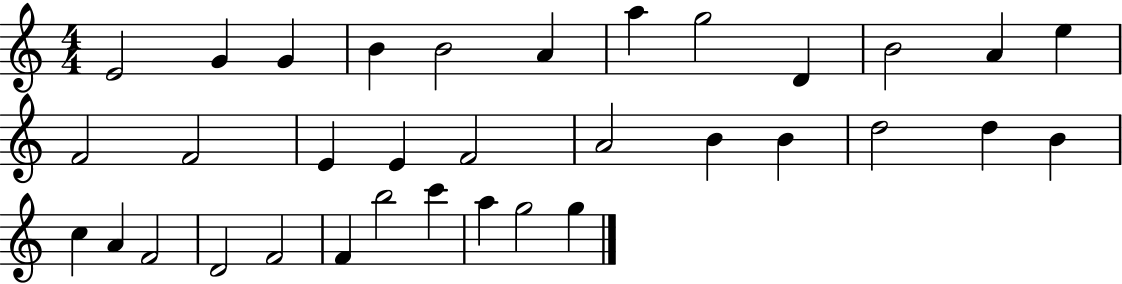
E4/h G4/q G4/q B4/q B4/h A4/q A5/q G5/h D4/q B4/h A4/q E5/q F4/h F4/h E4/q E4/q F4/h A4/h B4/q B4/q D5/h D5/q B4/q C5/q A4/q F4/h D4/h F4/h F4/q B5/h C6/q A5/q G5/h G5/q